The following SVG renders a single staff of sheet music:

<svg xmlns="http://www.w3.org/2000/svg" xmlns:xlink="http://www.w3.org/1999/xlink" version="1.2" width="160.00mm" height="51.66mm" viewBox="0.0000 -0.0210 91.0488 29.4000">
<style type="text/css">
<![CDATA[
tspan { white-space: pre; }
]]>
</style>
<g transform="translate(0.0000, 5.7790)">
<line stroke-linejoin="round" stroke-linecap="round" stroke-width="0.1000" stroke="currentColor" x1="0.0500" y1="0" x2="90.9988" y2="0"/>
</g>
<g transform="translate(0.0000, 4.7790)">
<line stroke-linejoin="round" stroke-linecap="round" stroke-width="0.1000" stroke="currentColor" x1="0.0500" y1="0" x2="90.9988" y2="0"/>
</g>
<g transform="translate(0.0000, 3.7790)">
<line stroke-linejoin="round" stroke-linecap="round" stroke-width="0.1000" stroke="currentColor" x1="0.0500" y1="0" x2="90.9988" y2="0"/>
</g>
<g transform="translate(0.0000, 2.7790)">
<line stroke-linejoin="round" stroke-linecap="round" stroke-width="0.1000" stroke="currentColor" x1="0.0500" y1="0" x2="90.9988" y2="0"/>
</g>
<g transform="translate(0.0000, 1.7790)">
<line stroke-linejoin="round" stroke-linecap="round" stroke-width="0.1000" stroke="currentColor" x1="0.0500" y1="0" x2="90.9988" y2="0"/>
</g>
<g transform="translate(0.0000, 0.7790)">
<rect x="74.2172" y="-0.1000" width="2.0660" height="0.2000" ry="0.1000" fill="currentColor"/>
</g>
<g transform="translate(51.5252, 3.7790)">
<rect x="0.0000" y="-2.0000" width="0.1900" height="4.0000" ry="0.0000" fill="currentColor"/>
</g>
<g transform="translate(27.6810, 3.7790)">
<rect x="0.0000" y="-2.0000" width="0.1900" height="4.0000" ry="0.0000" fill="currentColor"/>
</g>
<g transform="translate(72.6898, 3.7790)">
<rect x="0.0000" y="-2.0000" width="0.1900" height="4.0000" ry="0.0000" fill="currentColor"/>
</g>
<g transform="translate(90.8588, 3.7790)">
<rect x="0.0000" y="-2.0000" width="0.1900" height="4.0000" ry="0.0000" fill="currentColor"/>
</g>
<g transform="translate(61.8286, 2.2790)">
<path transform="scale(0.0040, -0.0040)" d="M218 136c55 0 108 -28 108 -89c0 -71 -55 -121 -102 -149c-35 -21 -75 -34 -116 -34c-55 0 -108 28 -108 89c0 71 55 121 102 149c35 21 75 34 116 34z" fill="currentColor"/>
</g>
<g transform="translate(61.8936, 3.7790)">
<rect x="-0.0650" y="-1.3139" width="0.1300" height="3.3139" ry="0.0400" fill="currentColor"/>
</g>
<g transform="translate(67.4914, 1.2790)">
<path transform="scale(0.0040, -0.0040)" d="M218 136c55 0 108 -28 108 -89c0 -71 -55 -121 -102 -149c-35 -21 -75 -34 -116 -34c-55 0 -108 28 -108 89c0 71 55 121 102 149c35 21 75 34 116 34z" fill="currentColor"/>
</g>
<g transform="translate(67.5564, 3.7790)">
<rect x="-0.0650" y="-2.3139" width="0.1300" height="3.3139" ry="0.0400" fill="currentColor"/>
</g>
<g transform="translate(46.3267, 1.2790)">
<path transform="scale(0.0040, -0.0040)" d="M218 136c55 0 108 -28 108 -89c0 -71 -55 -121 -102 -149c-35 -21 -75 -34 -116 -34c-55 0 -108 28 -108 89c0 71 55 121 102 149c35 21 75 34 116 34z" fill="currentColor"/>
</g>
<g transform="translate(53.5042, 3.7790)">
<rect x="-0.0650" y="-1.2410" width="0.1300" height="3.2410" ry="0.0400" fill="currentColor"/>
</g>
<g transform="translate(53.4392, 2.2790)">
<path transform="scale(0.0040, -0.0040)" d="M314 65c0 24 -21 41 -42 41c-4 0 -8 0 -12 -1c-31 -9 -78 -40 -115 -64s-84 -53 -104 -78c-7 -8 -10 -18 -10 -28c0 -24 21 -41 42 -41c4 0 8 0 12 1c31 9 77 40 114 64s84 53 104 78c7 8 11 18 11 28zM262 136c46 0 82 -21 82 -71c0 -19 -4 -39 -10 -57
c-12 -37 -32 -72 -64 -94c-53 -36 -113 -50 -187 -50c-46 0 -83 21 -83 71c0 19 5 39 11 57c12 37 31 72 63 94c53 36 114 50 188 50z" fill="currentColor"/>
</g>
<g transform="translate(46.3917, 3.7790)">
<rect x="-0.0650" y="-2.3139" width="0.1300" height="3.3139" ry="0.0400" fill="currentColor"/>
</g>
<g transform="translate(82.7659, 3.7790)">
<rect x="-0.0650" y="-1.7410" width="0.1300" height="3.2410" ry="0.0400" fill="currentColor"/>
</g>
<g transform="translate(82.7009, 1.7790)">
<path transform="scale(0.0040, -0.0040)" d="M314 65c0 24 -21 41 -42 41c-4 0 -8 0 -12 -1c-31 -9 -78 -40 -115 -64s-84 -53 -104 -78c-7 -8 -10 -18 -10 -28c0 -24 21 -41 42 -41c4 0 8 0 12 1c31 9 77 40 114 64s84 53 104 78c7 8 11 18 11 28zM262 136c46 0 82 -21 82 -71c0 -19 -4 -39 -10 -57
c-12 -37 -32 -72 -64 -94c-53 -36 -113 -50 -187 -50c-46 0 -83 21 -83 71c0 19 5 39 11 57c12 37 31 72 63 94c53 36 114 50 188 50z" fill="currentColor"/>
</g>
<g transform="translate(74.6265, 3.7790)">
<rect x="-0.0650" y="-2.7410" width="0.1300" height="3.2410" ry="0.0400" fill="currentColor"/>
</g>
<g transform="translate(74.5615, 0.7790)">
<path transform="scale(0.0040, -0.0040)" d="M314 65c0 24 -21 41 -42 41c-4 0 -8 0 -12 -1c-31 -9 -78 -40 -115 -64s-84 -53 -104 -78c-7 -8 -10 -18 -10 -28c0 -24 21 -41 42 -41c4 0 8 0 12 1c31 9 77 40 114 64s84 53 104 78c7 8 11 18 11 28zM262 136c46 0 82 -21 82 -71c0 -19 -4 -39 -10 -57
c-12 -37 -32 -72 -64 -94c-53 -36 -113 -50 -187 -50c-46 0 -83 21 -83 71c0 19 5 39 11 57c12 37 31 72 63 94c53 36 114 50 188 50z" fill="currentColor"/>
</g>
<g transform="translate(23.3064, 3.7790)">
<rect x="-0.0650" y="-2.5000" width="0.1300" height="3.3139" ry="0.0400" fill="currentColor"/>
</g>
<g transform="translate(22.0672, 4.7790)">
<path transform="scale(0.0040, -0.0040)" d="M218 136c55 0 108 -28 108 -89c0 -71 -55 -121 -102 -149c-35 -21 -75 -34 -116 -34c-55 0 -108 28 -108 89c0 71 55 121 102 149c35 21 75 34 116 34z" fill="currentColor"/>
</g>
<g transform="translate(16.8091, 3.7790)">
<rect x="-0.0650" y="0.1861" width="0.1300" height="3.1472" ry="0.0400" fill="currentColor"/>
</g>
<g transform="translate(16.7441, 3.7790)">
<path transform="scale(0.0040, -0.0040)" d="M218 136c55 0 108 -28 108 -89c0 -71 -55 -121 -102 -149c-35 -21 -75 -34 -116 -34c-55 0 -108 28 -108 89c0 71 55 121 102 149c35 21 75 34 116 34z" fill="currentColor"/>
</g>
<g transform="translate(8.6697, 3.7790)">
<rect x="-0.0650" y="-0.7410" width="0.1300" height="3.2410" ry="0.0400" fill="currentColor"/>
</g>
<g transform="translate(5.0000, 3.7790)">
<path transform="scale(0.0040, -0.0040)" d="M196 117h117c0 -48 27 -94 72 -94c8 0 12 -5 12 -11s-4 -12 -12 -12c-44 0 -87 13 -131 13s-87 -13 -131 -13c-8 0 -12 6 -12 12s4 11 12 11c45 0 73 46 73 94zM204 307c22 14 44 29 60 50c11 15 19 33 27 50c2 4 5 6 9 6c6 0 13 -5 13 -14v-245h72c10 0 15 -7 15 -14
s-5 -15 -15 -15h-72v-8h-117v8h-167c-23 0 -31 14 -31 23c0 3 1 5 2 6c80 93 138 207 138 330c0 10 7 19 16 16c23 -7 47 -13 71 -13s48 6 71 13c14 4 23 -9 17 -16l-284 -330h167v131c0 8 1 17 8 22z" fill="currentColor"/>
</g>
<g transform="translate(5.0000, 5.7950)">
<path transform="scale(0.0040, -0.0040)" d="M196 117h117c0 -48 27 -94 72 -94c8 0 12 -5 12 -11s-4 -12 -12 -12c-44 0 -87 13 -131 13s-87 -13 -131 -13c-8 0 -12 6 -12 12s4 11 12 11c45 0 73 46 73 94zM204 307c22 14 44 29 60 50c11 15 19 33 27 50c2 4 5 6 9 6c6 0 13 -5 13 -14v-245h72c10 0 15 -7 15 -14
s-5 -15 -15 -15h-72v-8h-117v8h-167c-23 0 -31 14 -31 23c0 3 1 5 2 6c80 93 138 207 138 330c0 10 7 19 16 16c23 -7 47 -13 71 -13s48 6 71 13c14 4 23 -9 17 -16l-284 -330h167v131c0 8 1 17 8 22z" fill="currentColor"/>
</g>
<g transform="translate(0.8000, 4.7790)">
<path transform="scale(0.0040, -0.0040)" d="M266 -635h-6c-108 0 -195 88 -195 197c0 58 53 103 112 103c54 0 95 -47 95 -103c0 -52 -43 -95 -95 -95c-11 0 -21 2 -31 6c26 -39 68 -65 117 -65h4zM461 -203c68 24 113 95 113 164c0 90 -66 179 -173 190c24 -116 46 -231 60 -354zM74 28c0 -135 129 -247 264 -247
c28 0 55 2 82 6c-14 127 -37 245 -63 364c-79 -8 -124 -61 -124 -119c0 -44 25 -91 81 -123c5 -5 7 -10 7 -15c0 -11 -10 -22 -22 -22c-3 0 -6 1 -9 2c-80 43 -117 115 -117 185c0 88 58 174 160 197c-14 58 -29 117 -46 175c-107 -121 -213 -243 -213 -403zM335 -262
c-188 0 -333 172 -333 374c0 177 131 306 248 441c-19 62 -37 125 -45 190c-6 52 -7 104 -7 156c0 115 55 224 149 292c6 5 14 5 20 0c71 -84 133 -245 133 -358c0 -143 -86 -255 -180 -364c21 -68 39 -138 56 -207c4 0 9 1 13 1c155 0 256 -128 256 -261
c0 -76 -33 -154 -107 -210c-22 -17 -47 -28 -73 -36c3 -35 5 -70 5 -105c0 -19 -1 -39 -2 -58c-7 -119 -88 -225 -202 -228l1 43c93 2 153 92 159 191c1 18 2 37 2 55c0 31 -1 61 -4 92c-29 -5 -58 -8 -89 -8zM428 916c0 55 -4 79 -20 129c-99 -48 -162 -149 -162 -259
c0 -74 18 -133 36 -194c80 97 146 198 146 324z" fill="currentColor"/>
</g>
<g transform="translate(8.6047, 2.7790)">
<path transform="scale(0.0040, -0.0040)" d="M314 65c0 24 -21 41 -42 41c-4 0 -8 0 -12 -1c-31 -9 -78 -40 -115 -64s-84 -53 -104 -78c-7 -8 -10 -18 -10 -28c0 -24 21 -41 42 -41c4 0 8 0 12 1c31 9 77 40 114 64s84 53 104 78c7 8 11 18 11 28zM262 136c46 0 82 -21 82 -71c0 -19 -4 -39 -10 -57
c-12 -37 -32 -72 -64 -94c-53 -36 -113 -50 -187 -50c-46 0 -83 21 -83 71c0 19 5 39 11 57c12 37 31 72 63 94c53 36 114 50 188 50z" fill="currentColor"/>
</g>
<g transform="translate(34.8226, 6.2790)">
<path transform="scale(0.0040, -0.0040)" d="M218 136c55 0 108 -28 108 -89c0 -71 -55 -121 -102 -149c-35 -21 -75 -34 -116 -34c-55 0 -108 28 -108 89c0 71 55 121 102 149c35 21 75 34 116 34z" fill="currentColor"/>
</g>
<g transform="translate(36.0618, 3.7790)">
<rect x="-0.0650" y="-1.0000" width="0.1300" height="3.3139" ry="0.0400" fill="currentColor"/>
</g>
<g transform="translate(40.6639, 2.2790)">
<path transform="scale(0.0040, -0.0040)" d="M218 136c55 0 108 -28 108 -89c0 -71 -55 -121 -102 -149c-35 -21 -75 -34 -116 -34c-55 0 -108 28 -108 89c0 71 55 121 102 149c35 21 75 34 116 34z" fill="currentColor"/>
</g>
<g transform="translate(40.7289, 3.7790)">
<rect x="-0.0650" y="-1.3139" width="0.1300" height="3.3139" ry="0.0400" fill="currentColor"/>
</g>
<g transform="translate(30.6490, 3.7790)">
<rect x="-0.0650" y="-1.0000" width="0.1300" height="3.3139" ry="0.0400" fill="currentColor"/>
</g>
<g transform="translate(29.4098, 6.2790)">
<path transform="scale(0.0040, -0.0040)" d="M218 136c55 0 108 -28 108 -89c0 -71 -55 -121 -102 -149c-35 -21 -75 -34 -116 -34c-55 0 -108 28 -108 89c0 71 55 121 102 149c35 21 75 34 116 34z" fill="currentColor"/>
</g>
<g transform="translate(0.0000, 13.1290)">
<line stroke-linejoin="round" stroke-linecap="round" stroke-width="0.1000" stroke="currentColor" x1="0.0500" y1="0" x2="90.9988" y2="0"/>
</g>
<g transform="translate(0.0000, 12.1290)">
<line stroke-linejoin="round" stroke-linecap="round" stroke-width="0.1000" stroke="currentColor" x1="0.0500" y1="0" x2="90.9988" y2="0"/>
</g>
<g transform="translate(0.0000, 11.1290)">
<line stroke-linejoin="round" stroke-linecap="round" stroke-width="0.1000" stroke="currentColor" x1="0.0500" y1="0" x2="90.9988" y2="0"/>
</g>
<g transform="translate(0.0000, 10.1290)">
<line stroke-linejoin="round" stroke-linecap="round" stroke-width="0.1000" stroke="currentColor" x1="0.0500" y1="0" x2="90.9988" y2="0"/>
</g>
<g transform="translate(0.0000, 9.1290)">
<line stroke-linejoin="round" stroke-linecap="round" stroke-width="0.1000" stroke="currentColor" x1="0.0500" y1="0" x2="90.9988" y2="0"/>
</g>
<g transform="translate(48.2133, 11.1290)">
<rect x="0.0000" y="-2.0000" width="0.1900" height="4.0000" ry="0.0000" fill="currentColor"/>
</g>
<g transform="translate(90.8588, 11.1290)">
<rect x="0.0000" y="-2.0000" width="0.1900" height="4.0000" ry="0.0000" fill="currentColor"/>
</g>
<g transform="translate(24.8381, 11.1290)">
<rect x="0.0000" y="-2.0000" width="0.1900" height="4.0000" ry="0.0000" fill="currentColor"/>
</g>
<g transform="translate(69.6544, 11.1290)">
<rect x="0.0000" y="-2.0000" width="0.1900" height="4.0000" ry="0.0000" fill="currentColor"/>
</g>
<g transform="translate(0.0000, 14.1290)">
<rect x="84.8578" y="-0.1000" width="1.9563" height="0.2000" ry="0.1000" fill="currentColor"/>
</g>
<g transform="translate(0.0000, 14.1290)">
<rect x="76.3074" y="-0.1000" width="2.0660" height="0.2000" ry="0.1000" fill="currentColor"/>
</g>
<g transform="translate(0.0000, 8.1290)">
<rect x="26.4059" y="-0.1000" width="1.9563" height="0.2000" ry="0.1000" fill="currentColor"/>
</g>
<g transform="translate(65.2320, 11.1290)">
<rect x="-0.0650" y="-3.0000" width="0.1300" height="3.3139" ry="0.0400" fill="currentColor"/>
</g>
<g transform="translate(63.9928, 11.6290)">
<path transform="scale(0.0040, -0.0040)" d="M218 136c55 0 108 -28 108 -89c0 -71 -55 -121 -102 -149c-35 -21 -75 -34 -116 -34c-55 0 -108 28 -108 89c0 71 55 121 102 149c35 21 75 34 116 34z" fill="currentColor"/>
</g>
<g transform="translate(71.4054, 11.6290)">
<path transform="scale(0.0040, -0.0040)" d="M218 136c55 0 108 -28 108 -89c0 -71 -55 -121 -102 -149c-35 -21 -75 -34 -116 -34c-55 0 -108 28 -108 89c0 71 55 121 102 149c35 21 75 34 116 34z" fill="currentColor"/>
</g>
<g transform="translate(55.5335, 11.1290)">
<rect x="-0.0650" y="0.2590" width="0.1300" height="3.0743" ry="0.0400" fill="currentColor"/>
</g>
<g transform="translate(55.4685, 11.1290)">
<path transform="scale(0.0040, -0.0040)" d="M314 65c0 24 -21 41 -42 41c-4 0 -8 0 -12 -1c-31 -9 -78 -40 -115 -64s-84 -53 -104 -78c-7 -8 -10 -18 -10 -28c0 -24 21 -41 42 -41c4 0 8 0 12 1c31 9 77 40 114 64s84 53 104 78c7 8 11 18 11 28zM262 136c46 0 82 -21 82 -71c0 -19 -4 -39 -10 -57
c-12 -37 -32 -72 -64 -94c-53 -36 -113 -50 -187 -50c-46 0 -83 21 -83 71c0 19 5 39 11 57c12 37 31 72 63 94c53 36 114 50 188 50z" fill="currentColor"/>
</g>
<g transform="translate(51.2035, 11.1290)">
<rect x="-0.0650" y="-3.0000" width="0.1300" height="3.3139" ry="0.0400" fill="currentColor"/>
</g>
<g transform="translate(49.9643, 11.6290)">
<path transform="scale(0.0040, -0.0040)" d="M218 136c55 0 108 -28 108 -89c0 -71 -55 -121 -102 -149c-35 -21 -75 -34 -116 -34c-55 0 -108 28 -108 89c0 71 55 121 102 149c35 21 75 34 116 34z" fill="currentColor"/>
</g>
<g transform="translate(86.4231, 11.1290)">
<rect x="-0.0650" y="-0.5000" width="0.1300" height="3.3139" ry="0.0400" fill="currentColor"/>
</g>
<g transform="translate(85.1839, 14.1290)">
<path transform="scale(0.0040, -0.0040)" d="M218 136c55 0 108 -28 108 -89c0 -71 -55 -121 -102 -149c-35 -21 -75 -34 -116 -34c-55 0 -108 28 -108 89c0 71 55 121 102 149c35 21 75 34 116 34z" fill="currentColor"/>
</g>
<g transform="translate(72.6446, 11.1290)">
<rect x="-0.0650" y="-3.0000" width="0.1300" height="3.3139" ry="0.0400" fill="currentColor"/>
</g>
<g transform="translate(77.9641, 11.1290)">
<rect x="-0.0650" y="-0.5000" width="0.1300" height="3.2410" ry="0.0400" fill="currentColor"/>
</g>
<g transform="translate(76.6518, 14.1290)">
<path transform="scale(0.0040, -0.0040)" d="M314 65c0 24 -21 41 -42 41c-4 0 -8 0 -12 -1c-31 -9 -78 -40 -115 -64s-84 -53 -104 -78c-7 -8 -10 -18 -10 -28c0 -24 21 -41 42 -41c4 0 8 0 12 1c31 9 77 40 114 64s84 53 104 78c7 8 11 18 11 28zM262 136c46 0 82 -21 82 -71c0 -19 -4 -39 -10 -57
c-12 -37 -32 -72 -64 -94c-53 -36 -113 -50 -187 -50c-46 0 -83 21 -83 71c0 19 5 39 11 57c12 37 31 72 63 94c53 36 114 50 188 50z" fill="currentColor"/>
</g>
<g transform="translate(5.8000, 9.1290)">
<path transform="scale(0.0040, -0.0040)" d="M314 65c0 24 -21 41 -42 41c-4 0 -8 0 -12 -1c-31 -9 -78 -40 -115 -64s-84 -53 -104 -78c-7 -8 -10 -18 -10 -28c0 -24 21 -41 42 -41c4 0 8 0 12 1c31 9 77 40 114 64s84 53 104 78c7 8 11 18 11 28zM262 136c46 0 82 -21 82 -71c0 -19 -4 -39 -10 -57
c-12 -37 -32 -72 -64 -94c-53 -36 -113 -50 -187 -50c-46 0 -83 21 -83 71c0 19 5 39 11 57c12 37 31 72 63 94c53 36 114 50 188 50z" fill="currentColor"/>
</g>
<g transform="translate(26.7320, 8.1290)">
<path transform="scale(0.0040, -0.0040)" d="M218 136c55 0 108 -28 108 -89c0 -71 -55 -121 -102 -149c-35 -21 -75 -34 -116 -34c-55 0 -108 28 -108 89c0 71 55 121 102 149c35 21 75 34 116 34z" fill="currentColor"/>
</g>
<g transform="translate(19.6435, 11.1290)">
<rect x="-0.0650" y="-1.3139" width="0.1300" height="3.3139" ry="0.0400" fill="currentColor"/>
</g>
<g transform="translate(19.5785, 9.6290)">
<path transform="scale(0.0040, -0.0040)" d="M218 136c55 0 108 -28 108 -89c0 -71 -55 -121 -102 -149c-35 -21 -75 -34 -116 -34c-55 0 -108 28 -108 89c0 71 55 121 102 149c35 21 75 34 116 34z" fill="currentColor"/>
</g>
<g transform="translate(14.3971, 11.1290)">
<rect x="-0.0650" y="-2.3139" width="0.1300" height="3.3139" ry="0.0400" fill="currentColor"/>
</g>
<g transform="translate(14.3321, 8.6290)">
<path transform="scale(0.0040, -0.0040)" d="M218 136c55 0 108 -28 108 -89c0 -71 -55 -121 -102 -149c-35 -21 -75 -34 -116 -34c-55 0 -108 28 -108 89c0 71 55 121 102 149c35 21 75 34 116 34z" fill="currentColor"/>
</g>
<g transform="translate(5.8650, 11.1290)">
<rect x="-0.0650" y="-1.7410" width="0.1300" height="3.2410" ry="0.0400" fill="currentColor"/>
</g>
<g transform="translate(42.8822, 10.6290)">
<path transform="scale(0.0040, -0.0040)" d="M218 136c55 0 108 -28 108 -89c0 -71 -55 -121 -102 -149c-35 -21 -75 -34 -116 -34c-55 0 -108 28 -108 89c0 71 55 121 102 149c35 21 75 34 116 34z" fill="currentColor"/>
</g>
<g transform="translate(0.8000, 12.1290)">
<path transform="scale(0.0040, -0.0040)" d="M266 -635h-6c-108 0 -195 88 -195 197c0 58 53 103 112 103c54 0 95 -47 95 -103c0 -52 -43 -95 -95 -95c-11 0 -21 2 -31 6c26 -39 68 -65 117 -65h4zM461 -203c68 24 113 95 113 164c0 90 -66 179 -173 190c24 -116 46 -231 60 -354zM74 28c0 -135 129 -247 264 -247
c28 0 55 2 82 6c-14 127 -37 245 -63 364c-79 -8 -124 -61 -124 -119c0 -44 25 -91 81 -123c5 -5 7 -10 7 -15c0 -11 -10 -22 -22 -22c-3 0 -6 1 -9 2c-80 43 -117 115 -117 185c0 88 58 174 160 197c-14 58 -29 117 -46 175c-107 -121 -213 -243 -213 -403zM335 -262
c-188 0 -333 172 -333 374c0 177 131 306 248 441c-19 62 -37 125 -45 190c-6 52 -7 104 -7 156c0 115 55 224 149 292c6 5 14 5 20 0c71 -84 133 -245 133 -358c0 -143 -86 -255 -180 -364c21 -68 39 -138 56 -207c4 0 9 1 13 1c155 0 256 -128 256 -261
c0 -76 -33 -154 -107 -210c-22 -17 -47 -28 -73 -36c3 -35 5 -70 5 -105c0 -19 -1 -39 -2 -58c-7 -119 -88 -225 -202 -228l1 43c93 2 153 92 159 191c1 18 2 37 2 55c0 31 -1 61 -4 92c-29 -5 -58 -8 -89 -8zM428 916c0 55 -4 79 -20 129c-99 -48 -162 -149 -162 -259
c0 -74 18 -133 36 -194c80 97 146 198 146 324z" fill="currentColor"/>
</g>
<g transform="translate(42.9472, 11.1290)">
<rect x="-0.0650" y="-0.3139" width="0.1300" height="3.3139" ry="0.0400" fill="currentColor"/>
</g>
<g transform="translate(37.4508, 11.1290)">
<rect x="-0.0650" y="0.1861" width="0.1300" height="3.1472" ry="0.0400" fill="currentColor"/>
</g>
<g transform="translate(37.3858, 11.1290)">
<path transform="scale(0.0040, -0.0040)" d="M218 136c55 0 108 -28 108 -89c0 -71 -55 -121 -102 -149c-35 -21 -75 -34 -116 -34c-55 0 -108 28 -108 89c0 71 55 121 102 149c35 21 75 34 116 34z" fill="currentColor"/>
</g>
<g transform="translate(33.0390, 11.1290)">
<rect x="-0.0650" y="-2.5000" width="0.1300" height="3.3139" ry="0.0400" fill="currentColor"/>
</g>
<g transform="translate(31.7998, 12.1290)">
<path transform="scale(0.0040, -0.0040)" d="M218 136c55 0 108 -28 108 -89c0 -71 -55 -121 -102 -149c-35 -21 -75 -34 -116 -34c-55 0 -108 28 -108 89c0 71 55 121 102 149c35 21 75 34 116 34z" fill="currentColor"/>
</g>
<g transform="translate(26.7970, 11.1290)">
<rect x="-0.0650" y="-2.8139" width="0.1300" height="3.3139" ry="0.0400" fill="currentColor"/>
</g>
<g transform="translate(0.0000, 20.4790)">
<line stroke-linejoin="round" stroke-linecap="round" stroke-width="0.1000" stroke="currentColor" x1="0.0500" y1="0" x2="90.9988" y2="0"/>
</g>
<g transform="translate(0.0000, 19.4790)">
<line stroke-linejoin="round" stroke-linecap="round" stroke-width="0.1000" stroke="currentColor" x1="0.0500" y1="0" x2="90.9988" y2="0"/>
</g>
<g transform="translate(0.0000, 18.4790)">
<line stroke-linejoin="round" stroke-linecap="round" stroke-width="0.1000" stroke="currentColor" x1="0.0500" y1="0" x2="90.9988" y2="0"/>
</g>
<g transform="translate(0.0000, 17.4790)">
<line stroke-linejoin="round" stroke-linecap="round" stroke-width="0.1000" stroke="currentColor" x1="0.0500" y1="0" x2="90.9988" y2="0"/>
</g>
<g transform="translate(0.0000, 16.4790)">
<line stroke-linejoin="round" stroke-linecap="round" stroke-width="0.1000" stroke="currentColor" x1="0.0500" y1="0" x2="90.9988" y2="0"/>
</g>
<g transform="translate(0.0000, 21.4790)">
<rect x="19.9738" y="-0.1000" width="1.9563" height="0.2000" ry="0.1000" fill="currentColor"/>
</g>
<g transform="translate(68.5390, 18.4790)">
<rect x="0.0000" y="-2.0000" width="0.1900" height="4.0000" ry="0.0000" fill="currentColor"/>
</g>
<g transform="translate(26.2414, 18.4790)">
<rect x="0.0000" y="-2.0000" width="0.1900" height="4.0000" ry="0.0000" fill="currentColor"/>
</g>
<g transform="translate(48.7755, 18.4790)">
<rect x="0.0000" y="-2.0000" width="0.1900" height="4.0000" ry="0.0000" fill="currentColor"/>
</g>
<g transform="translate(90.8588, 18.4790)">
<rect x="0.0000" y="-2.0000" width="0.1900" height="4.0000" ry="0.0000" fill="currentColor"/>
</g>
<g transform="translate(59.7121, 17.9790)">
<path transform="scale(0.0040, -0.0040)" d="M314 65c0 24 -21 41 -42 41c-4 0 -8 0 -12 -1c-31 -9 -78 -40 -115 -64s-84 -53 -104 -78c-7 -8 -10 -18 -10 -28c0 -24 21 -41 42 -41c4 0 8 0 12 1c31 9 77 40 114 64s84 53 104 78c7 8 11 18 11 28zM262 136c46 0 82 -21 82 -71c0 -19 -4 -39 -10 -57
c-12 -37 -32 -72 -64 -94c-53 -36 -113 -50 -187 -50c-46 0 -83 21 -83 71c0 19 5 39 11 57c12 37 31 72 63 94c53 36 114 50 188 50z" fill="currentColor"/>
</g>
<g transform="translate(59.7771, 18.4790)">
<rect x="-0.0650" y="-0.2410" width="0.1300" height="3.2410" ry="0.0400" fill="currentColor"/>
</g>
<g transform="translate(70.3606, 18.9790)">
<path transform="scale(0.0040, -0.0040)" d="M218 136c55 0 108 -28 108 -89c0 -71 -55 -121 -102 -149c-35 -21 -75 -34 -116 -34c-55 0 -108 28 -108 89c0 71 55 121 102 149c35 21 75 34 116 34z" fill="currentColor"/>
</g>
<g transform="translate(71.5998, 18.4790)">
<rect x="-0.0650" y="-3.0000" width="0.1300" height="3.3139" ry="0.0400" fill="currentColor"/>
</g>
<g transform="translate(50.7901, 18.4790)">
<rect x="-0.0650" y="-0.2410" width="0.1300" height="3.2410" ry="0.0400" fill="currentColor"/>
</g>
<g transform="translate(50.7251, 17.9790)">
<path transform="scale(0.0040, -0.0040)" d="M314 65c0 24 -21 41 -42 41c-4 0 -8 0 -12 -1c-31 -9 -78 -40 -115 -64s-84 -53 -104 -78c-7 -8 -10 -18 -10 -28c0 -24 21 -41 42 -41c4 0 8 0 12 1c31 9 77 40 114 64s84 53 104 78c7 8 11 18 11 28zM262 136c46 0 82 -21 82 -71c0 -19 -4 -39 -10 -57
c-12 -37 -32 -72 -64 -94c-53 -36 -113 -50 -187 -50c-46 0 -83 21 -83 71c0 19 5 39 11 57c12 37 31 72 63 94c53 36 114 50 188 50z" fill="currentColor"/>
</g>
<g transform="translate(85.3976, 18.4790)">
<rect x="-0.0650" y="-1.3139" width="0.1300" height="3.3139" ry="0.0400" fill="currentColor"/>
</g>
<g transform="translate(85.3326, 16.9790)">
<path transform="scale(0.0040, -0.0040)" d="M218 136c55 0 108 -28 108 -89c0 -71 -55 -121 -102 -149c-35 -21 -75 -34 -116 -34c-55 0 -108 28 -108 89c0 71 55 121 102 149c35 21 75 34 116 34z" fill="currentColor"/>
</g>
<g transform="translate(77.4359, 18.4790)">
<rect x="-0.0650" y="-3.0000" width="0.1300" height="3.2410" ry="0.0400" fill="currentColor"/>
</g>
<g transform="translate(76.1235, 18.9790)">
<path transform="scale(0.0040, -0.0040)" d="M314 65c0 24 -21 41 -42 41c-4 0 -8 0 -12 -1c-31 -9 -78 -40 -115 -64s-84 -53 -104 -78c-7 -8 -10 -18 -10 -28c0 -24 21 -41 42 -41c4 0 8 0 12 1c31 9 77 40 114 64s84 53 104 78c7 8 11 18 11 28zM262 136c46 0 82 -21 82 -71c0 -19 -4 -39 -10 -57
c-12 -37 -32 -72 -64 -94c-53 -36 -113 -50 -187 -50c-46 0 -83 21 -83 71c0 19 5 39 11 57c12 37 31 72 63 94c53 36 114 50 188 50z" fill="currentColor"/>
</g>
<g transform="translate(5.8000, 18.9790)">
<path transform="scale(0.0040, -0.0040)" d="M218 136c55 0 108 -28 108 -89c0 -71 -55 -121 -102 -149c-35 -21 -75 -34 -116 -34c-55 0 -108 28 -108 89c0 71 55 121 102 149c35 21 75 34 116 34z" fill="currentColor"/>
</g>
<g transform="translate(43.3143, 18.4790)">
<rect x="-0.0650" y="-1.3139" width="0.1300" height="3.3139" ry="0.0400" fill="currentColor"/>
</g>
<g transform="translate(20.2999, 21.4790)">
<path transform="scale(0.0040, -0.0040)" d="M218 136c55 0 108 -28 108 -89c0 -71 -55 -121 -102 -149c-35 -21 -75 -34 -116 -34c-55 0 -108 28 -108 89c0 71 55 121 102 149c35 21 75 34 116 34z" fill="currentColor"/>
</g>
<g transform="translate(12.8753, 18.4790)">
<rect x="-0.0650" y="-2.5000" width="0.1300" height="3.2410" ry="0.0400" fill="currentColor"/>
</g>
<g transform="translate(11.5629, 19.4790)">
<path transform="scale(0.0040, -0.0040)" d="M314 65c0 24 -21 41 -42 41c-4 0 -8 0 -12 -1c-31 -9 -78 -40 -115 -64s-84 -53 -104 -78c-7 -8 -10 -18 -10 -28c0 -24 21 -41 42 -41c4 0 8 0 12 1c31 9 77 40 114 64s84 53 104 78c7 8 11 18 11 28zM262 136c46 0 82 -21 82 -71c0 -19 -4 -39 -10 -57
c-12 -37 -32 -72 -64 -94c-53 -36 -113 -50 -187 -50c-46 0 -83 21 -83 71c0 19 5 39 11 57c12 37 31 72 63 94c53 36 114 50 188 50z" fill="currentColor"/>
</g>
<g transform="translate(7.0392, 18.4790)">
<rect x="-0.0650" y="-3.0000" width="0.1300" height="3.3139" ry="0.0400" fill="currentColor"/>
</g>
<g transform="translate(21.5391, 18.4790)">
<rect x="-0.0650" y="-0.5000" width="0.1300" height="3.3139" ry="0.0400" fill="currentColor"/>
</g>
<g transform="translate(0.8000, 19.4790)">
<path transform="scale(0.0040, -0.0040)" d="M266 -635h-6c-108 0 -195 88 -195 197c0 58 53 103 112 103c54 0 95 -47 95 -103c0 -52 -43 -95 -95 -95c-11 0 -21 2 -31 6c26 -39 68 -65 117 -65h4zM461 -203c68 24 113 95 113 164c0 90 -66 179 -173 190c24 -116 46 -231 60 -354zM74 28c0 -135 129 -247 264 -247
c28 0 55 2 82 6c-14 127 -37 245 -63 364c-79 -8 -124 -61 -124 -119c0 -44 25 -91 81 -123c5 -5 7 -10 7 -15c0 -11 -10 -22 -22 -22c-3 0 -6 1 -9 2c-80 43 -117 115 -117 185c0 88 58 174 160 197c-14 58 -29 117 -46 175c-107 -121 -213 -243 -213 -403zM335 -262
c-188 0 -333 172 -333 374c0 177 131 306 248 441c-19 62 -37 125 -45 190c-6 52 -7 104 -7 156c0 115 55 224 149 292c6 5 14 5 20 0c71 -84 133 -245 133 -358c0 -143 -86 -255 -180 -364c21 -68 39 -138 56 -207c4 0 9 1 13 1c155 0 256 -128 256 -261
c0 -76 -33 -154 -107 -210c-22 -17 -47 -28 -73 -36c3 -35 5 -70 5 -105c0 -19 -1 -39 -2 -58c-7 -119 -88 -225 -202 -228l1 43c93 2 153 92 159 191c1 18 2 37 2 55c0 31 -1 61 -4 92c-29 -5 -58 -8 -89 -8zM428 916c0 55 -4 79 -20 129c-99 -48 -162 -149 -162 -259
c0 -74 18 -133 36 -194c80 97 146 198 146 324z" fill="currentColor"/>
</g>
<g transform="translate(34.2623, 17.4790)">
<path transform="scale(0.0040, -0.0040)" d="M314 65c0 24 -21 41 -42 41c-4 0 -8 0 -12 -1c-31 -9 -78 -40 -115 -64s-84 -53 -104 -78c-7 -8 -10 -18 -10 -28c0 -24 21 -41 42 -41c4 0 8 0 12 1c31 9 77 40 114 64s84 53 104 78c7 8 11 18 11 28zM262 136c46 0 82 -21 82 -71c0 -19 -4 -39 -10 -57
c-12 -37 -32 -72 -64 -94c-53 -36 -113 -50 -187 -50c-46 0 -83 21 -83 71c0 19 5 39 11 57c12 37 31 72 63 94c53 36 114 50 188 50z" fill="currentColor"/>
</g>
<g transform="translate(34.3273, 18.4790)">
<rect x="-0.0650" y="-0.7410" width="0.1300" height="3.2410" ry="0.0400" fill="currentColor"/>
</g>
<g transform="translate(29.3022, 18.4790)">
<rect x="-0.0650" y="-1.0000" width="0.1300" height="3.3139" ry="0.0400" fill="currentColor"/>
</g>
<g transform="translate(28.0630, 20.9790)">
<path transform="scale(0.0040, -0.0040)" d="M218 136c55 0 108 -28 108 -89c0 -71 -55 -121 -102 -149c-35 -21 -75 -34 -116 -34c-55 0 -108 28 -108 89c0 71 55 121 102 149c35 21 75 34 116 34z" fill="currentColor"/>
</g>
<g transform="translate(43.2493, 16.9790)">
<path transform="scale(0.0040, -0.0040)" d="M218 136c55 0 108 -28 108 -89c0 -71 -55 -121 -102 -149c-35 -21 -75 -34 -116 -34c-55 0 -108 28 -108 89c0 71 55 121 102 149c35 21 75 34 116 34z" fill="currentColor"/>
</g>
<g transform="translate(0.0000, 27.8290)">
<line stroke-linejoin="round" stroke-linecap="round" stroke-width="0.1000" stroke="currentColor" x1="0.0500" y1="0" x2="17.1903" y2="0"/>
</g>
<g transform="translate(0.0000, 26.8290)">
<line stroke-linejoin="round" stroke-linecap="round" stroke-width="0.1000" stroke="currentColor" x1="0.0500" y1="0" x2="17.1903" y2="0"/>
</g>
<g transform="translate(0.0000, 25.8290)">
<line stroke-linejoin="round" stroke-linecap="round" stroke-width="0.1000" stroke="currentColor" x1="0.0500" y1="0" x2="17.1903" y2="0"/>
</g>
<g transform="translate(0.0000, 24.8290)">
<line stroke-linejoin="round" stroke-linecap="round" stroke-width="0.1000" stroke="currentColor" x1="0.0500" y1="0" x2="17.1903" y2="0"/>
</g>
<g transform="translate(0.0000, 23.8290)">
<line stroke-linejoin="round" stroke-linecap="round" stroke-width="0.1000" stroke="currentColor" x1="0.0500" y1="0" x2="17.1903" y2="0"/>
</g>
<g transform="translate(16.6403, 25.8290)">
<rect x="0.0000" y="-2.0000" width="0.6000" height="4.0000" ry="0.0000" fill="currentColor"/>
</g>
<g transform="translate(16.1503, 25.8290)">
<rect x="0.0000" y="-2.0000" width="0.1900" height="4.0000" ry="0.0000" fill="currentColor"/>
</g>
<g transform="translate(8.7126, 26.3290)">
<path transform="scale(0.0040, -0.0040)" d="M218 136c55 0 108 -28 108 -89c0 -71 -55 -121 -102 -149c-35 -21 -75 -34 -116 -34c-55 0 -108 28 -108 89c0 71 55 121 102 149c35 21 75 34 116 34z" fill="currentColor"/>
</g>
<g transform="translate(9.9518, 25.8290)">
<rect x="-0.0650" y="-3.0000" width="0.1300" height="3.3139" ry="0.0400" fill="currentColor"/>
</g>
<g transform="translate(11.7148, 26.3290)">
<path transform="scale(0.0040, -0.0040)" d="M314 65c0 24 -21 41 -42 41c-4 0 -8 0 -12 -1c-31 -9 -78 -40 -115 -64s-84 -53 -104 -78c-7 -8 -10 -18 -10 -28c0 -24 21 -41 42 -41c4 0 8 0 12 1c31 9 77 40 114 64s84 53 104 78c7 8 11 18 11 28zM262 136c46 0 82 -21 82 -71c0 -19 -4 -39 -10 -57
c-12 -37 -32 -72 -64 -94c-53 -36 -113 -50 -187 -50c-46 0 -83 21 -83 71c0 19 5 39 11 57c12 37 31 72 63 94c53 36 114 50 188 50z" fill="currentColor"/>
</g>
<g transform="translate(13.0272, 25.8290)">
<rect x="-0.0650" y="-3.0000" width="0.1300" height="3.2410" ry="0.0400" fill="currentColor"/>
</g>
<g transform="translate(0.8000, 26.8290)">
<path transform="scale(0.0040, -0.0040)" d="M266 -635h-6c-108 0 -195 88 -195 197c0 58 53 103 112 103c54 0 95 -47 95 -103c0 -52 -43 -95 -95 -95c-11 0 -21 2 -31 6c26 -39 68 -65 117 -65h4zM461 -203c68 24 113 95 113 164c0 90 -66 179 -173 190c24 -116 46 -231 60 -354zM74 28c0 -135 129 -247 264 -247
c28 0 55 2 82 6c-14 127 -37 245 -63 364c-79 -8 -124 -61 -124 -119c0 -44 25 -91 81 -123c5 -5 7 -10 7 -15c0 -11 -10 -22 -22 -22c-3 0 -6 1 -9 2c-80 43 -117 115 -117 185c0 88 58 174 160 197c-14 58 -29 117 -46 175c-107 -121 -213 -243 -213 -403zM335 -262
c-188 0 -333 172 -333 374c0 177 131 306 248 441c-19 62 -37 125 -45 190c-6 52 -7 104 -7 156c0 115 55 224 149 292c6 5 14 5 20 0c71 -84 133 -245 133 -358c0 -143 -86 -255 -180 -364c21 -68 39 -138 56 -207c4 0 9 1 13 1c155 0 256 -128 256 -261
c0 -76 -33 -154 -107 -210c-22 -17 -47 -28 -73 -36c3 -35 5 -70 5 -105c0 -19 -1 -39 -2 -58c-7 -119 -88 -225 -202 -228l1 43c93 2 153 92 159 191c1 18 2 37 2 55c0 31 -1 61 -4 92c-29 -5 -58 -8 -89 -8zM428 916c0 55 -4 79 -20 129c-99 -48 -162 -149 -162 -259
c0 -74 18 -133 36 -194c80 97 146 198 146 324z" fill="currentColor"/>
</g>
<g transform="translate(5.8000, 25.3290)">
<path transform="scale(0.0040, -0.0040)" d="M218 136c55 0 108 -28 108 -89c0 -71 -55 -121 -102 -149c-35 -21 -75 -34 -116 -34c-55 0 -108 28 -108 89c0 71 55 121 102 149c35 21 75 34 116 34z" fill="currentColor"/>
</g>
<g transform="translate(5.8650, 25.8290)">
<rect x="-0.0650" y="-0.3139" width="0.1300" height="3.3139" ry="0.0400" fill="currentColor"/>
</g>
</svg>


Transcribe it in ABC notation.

X:1
T:
M:4/4
L:1/8
K:C
d4 B2 G2 | D2 D2 e2 g2 | e4 e2 g2 | a4 f4 |
f4 g2 e2 | a2 G2 B2 c2 | A2 B4 A2 | A2 C4 C2 |
A2 G4 C2 | D2 d4 e2 | c4 c4 | A2 A4 e2 |
c2 A2 A4 |]